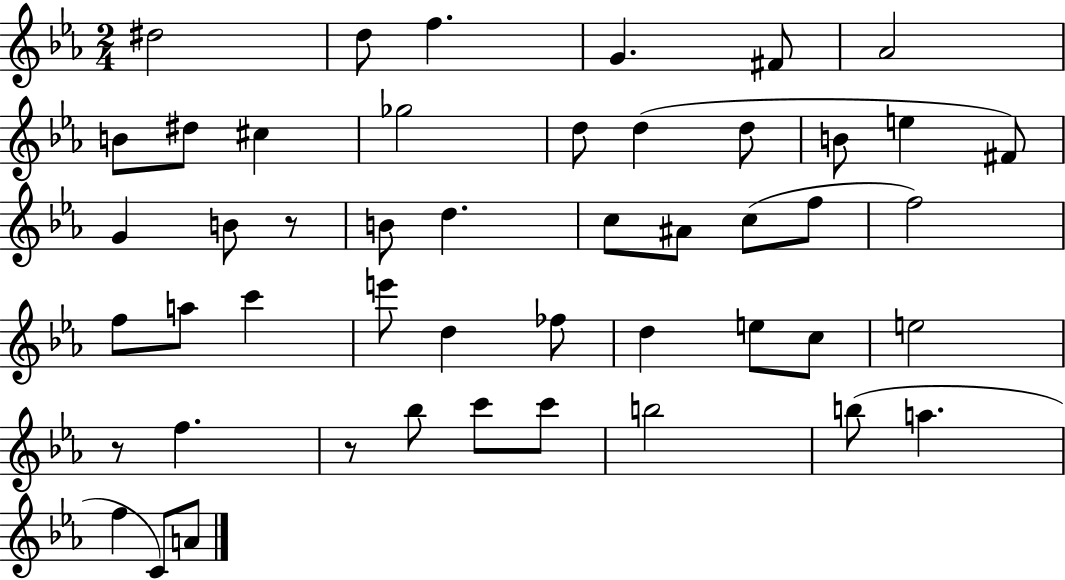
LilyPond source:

{
  \clef treble
  \numericTimeSignature
  \time 2/4
  \key ees \major
  dis''2 | d''8 f''4. | g'4. fis'8 | aes'2 | \break b'8 dis''8 cis''4 | ges''2 | d''8 d''4( d''8 | b'8 e''4 fis'8) | \break g'4 b'8 r8 | b'8 d''4. | c''8 ais'8 c''8( f''8 | f''2) | \break f''8 a''8 c'''4 | e'''8 d''4 fes''8 | d''4 e''8 c''8 | e''2 | \break r8 f''4. | r8 bes''8 c'''8 c'''8 | b''2 | b''8( a''4. | \break f''4 c'8) a'8 | \bar "|."
}